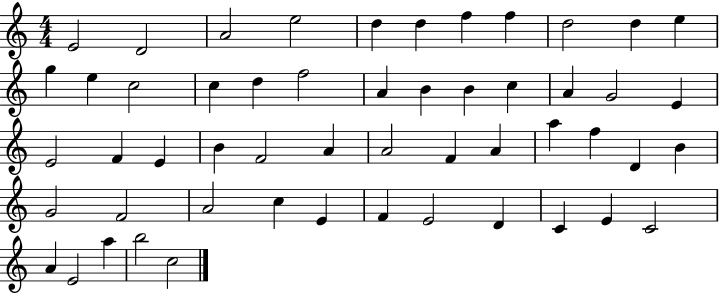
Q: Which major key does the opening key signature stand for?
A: C major